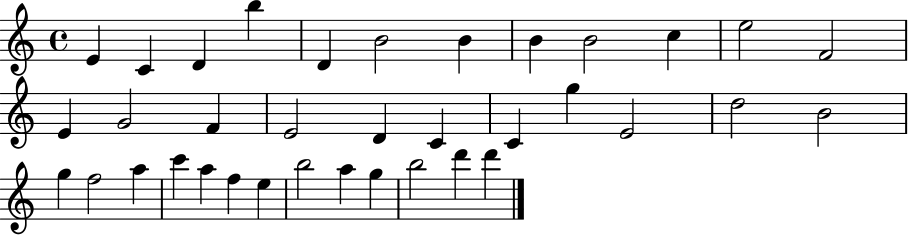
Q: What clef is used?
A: treble